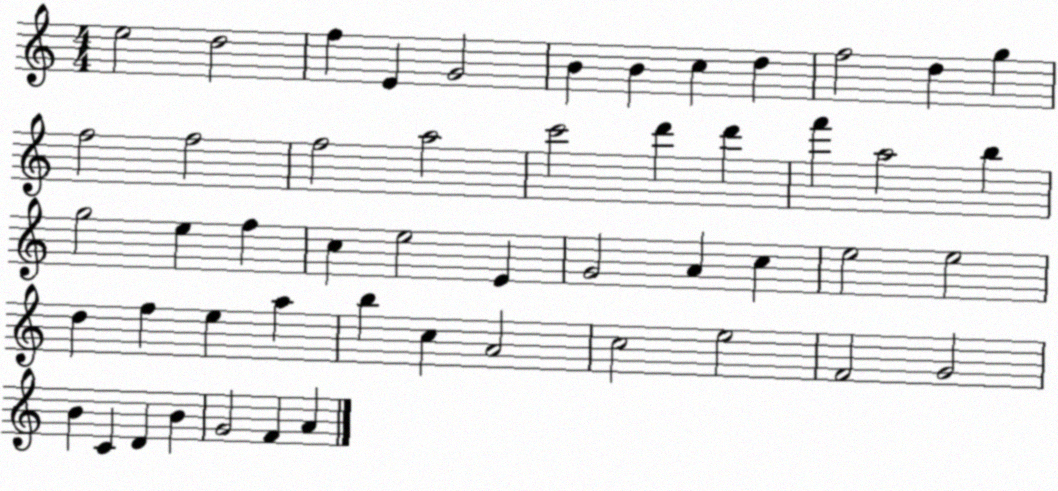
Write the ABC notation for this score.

X:1
T:
M:4/4
L:1/8
K:C
e4 d4 | f2 E2 G4 | B2 B2 c2 d2 | f4 d2 g2 |
f4 f4 | f4 a4 | c'4 d'2 d'2 | f'2 a4 b2 |
g4 e2 f2 | c2 e4 E2 | G4 A2 c2 | e4 e4 |
d2 f2 e2 a2 | b2 c2 A4 | c4 e4 | F4 G4 |
B2 C2 D2 B2 | G4 F2 A2 |]